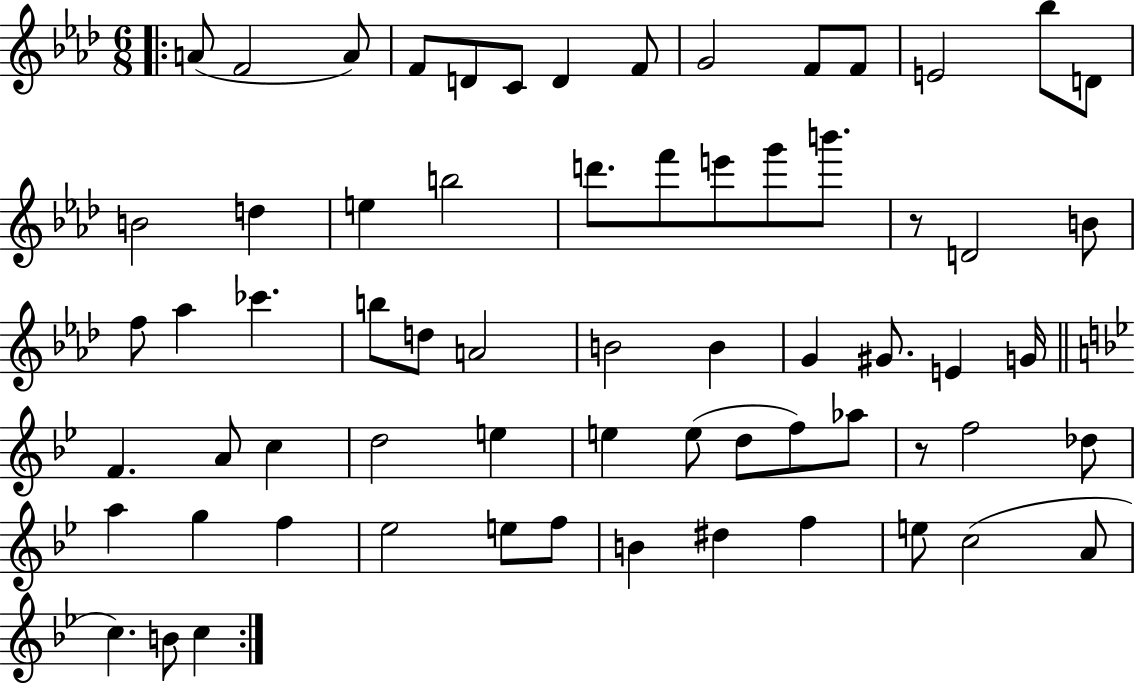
{
  \clef treble
  \numericTimeSignature
  \time 6/8
  \key aes \major
  \repeat volta 2 { \bar ".|:" a'8( f'2 a'8) | f'8 d'8 c'8 d'4 f'8 | g'2 f'8 f'8 | e'2 bes''8 d'8 | \break b'2 d''4 | e''4 b''2 | d'''8. f'''8 e'''8 g'''8 b'''8. | r8 d'2 b'8 | \break f''8 aes''4 ces'''4. | b''8 d''8 a'2 | b'2 b'4 | g'4 gis'8. e'4 g'16 | \break \bar "||" \break \key bes \major f'4. a'8 c''4 | d''2 e''4 | e''4 e''8( d''8 f''8) aes''8 | r8 f''2 des''8 | \break a''4 g''4 f''4 | ees''2 e''8 f''8 | b'4 dis''4 f''4 | e''8 c''2( a'8 | \break c''4.) b'8 c''4 | }
}